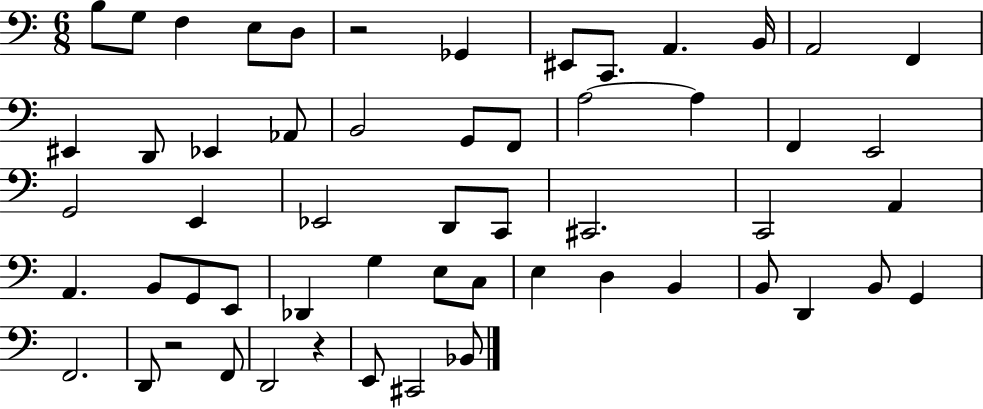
{
  \clef bass
  \numericTimeSignature
  \time 6/8
  \key c \major
  b8 g8 f4 e8 d8 | r2 ges,4 | eis,8 c,8. a,4. b,16 | a,2 f,4 | \break eis,4 d,8 ees,4 aes,8 | b,2 g,8 f,8 | a2~ a4 | f,4 e,2 | \break g,2 e,4 | ees,2 d,8 c,8 | cis,2. | c,2 a,4 | \break a,4. b,8 g,8 e,8 | des,4 g4 e8 c8 | e4 d4 b,4 | b,8 d,4 b,8 g,4 | \break f,2. | d,8 r2 f,8 | d,2 r4 | e,8 cis,2 bes,8 | \break \bar "|."
}